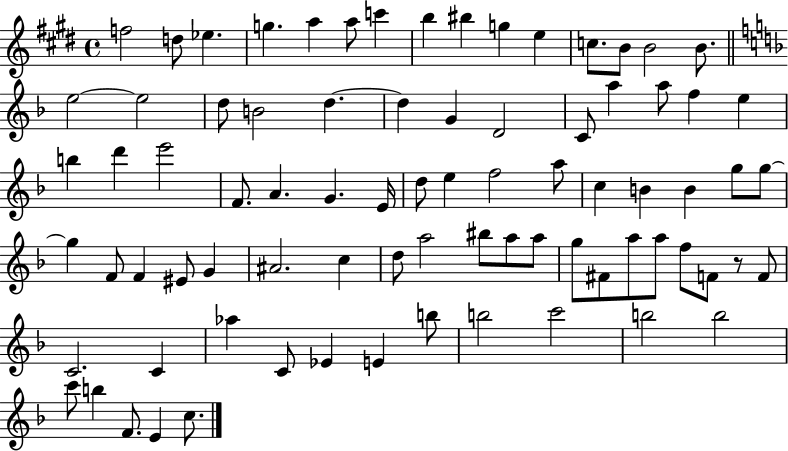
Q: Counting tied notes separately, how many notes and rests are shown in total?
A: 80